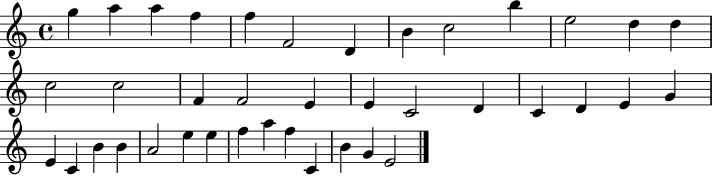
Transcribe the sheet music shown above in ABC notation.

X:1
T:
M:C
L:1/8
K:C
g2 a2 a2 f2 | f2 F4 D2 | B2 c4 b2 | e4 d2 d2 |
c4 c4 | F2 F4 E2 | E2 C4 D2 | C2 D2 E2 G2 |
E2 C2 B2 B2 | A4 e2 e2 | f2 a2 f2 C2 | B2 G2 E4 |]